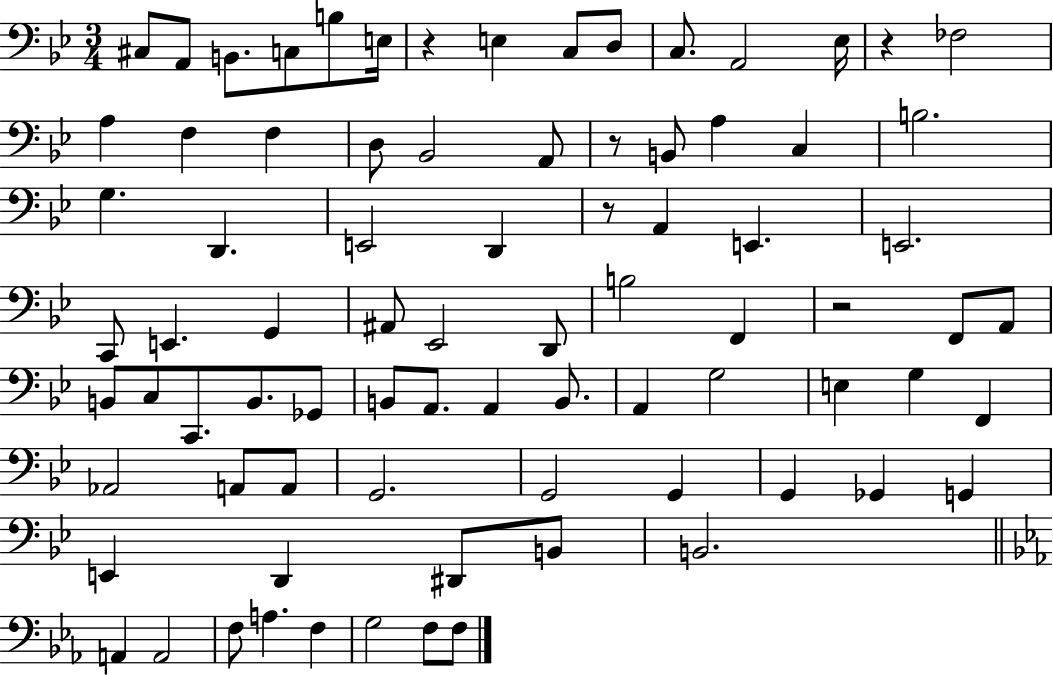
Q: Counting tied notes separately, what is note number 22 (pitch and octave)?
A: C3